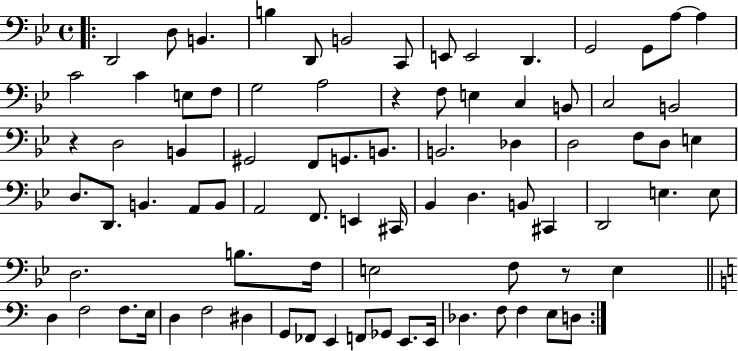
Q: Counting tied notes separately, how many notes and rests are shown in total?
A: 82